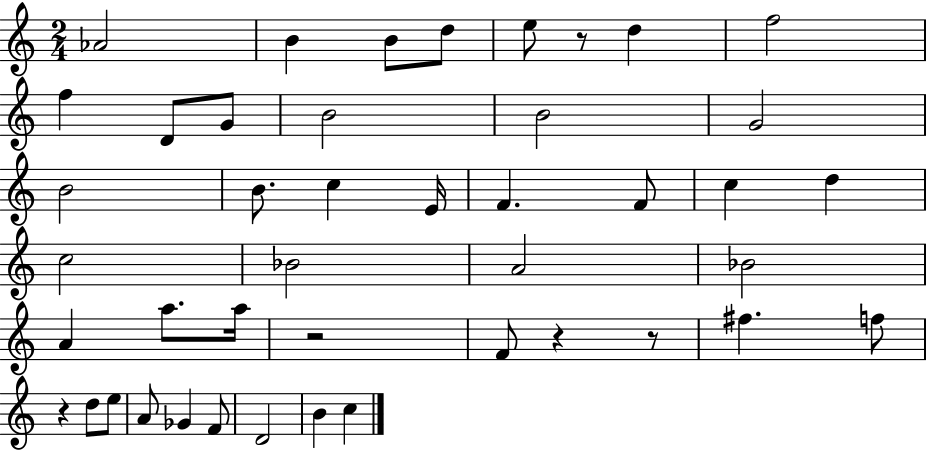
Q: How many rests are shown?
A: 5